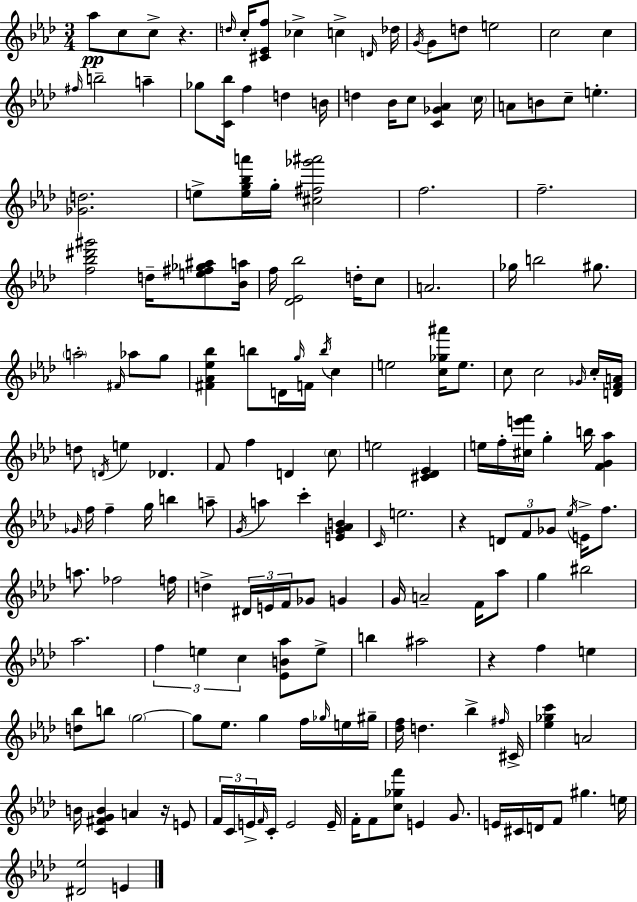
{
  \clef treble
  \numericTimeSignature
  \time 3/4
  \key aes \major
  aes''8\pp c''8 c''8-> r4. | \grace { d''16 } c''16-. <cis' ees' f''>8 ces''4-> c''4-> \grace { d'16 } des''16 | \acciaccatura { g'16 } g'8 d''8 e''2 | c''2 c''4 | \break \grace { fis''16 } b''2-- a''4-- | ges''8 <c' bes''>16 f''4 d''4 b'16 | d''4 bes'16 c''8 <c' ges' aes'>4 \parenthesize c''16 | a'8 b'8 c''8-- e''4.-. | \break <ges' d''>2. | e''8-> <e'' g'' bes'' a'''>16 g''16-. <cis'' fis'' ges''' ais'''>2 | f''2. | f''2.-- | \break <f'' bes'' dis''' gis'''>2 d''16-- <e'' fis'' ges'' ais''>8 <bes' a''>16 | f''16 <des' ees' bes''>2 d''16-. c''8 | a'2. | ges''16 b''2 gis''8. | \break \parenthesize a''2-. \grace { fis'16 } aes''8 g''8 | <fis' aes' ees'' bes''>4 b''8 d'16 \grace { g''16 } f'16 \acciaccatura { b''16 } c''4 | e''2 <c'' ges'' ais'''>16 e''8. | c''8 c''2 \grace { ges'16 } c''16-. <d' f' a'>16 | \break d''8 \acciaccatura { d'16 } e''4 des'4. | f'8 f''4 d'4 \parenthesize c''8 | e''2 <cis' des' ees'>4 | e''16 f''16-. <cis'' e''' f'''>16 g''4-. b''16 <f' g' aes''>4 | \break \grace { ges'16 } f''16 f''4-- g''16 b''4 a''8-- | \acciaccatura { g'16 } a''4 c'''4-. <e' g' aes' b'>4 | \grace { c'16 } e''2. | r4 \tuplet 3/2 { d'8 f'8 ges'8 } \acciaccatura { ees''16 } e'16-> f''8. | \break a''8. fes''2 f''16 | d''4-> \tuplet 3/2 { dis'16 e'16 f'16 } ges'8 g'4 | g'16 a'2-- f'16 aes''8 | g''4 bis''2 | \break aes''2. | \tuplet 3/2 { f''4 e''4 c''4 } <ees' b' aes''>8 e''8-> | b''4 ais''2 | r4 f''4 e''4 | \break <d'' bes''>8 b''8 \parenthesize g''2~ | g''8 ees''8. g''4 f''16 \grace { ges''16 } e''16 gis''16-- | <des'' f''>16 d''4. bes''4-> \grace { fis''16 } cis'16-> | <ees'' ges'' c'''>4 a'2 | \break b'16 <c' fis' g' b'>4 a'4 r16 e'8 | \tuplet 3/2 { f'16 c'16 e'16-> } \grace { f'16 } c'16-. e'2 e'16-- | f'16-. f'8 <c'' ges'' f'''>8 e'4 g'8. | e'16 cis'16 d'16 f'8 gis''4. e''16 | \break <dis' ees''>2 e'4 | \bar "|."
}